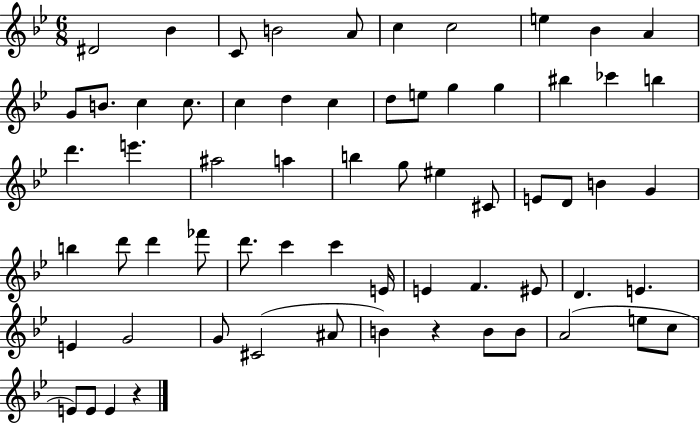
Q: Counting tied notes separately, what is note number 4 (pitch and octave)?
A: B4